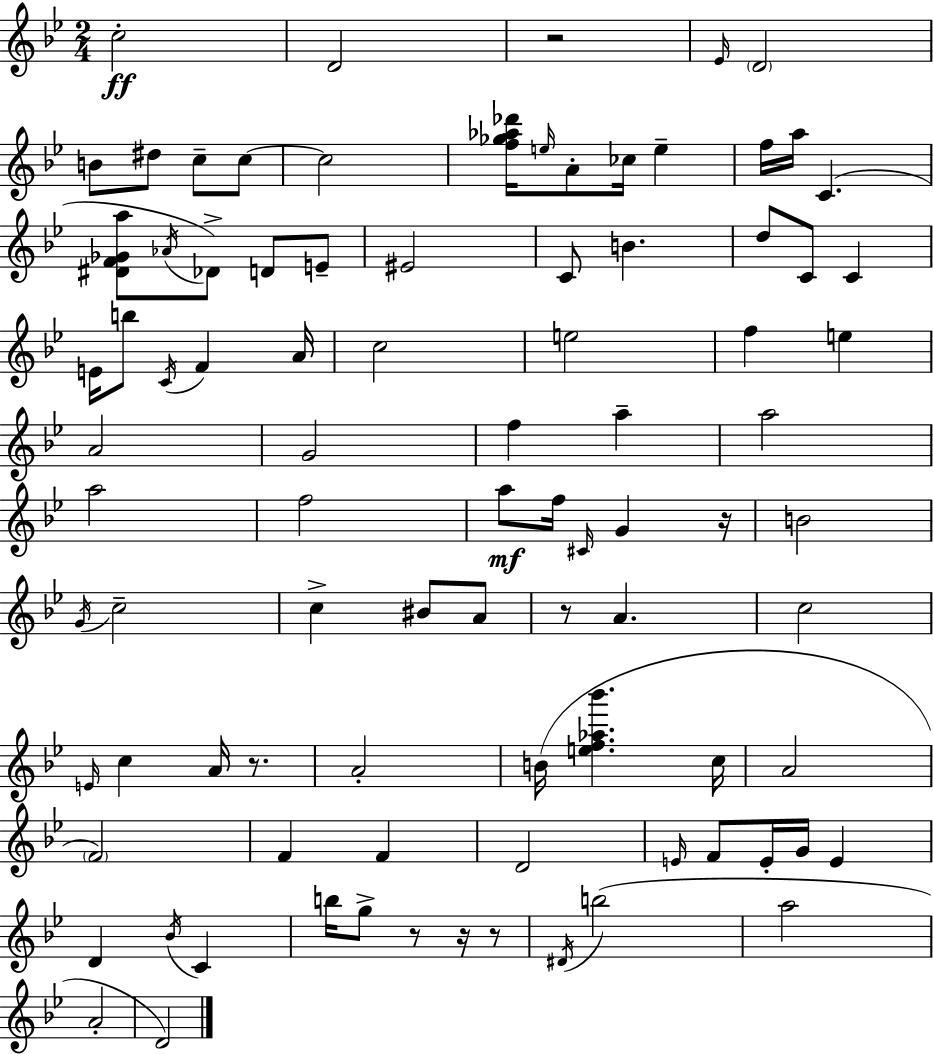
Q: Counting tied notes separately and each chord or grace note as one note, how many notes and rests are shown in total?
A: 90